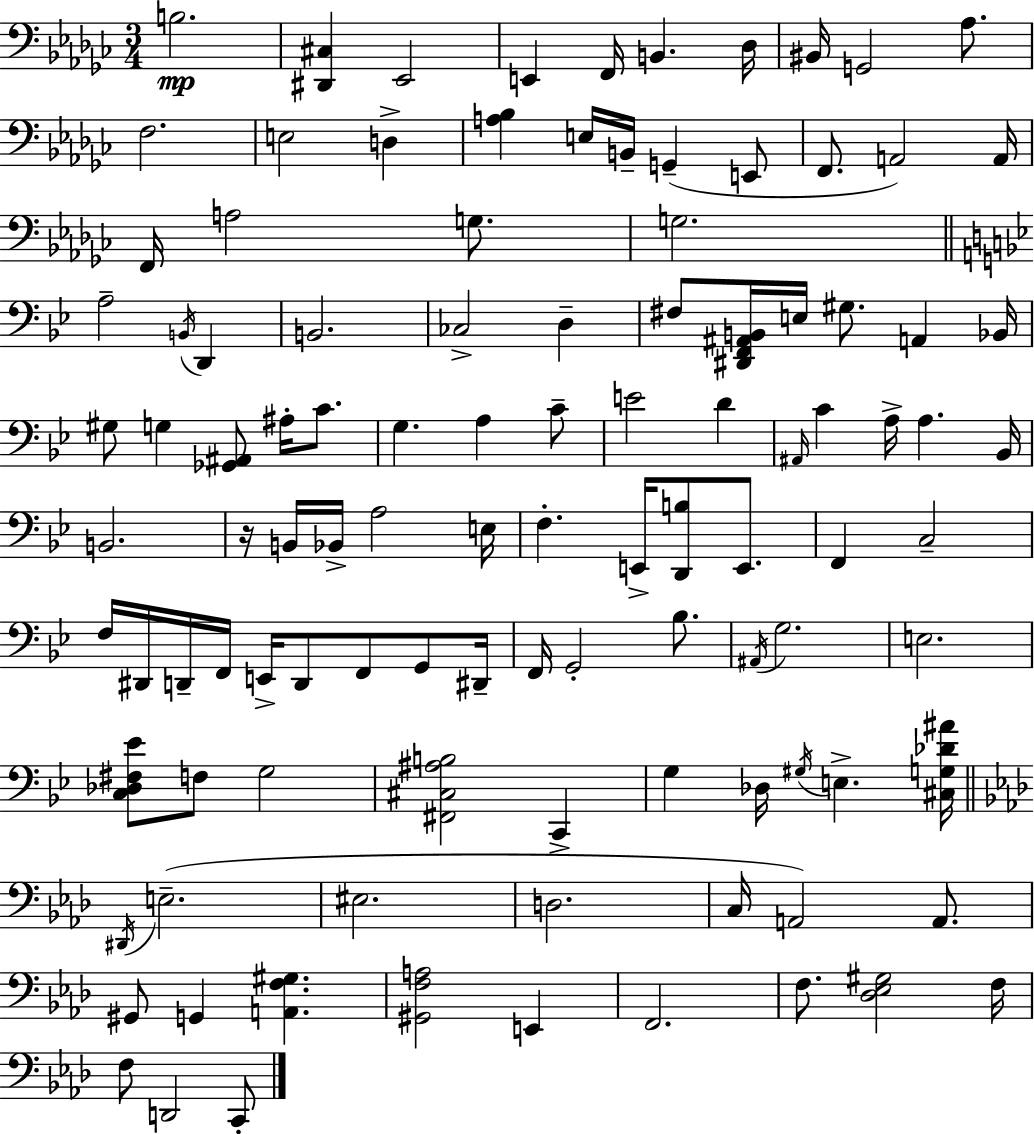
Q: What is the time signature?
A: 3/4